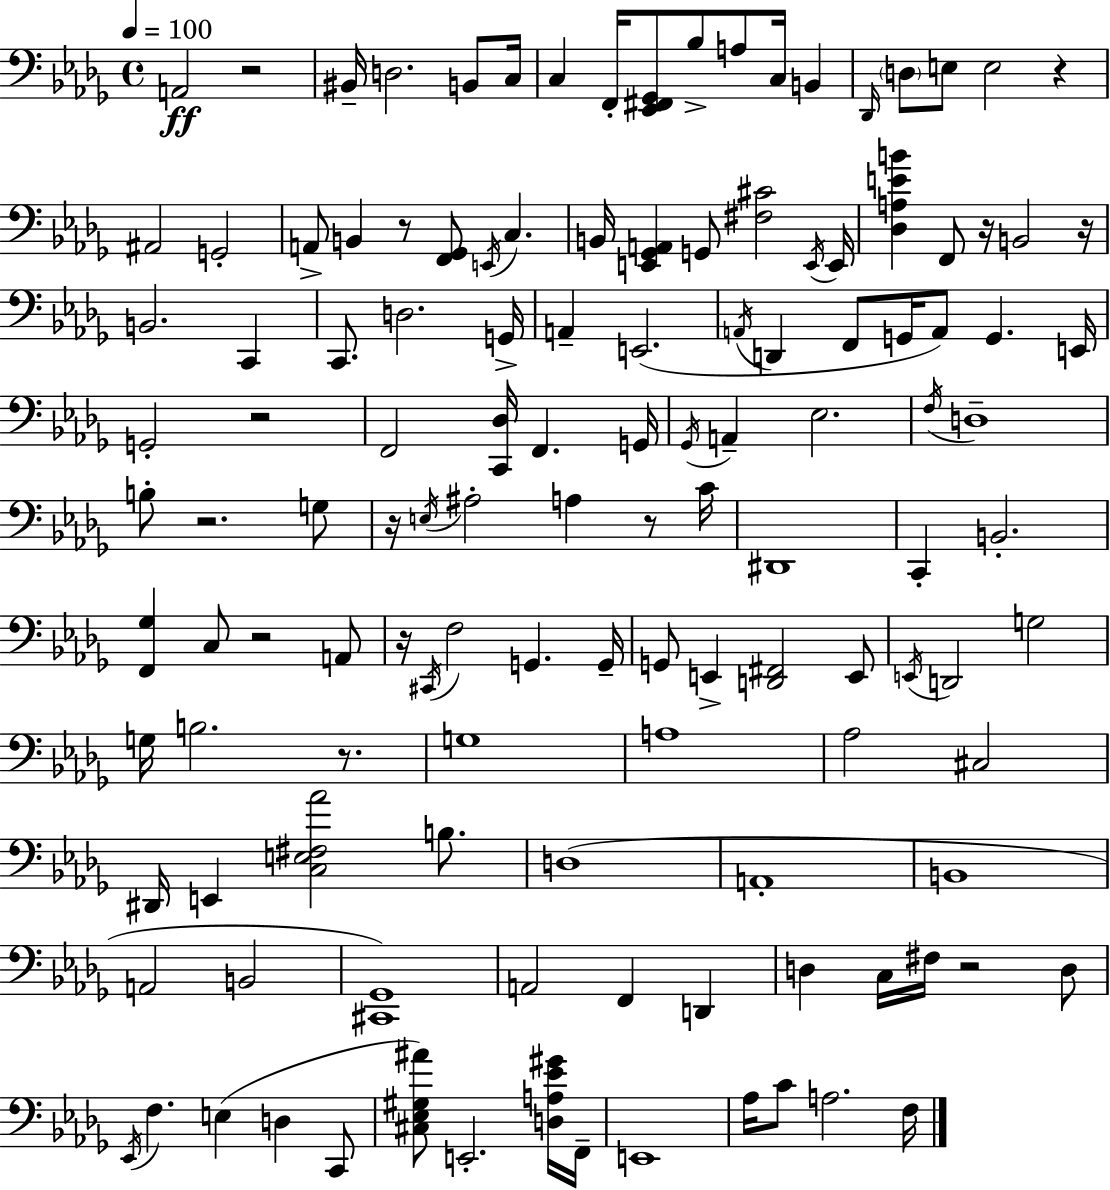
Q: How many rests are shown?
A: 13